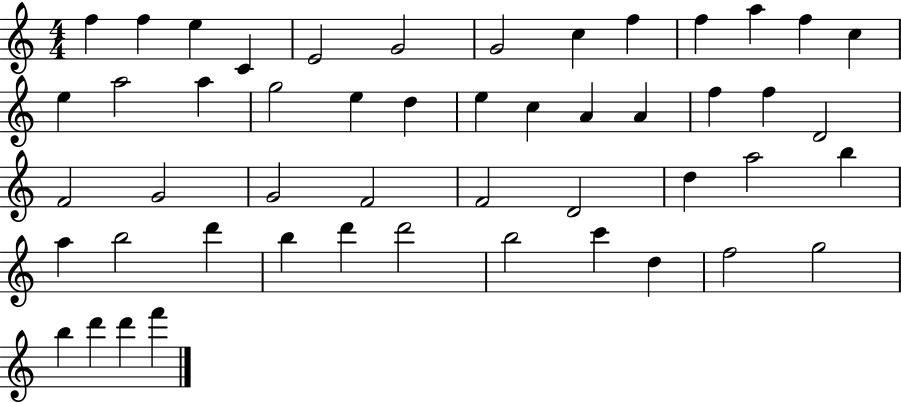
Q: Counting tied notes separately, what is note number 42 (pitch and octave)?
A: B5